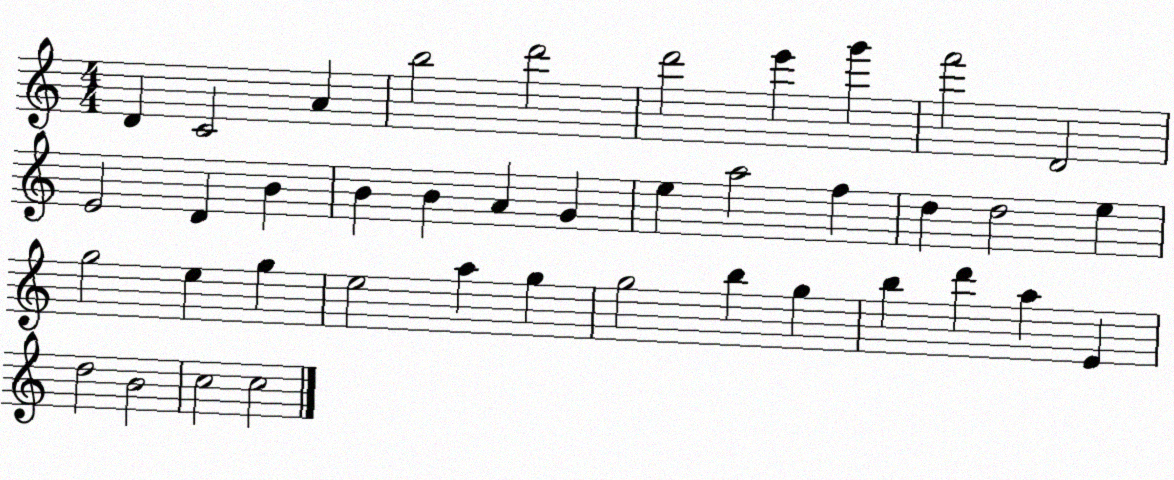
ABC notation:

X:1
T:
M:4/4
L:1/8
K:C
D2 C4 A2 | b4 d'4 | d'4 e'2 g'2 | f'4 D4 |
E4 D2 B2 | B2 B2 A2 G2 | e2 a4 f2 | d2 d4 e2 |
g4 e2 g2 | e4 a2 g2 | g4 b2 g2 | b2 d'2 a2 E2 |
d4 B4 | c4 c4 |]